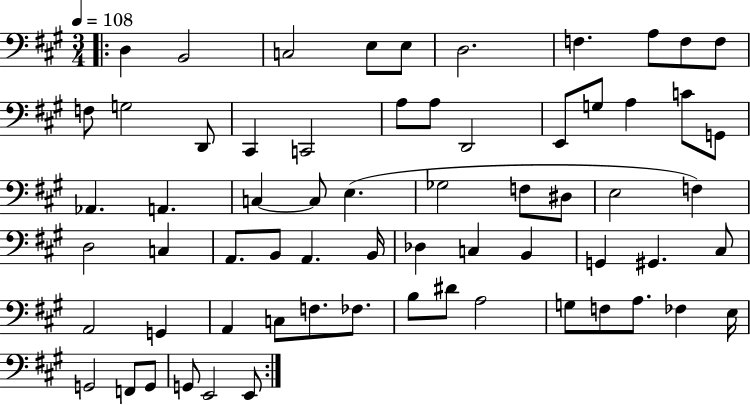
D3/q B2/h C3/h E3/e E3/e D3/h. F3/q. A3/e F3/e F3/e F3/e G3/h D2/e C#2/q C2/h A3/e A3/e D2/h E2/e G3/e A3/q C4/e G2/e Ab2/q. A2/q. C3/q C3/e E3/q. Gb3/h F3/e D#3/e E3/h F3/q D3/h C3/q A2/e. B2/e A2/q. B2/s Db3/q C3/q B2/q G2/q G#2/q. C#3/e A2/h G2/q A2/q C3/e F3/e. Fb3/e. B3/e D#4/e A3/h G3/e F3/e A3/e. Fb3/q E3/s G2/h F2/e G2/e G2/e E2/h E2/e